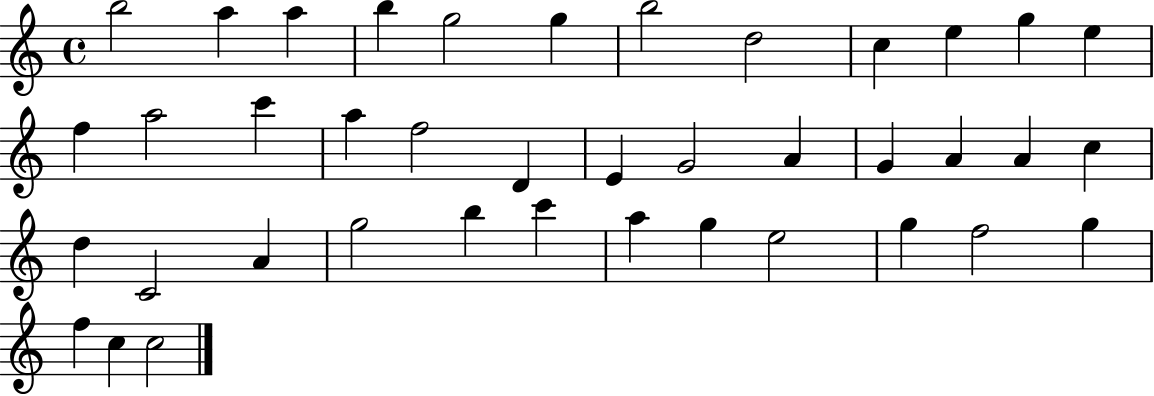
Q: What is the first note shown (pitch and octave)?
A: B5